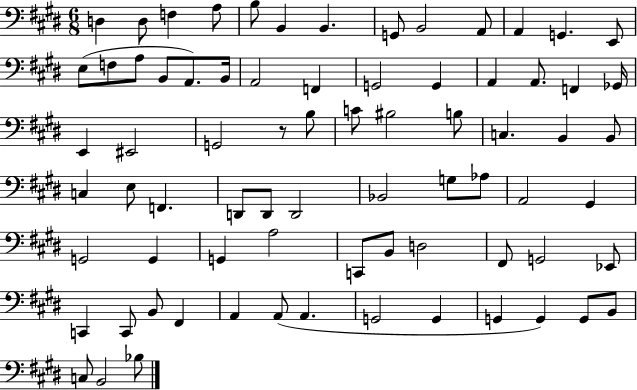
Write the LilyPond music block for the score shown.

{
  \clef bass
  \numericTimeSignature
  \time 6/8
  \key e \major
  d4 d8 f4 a8 | b8 b,4 b,4. | g,8 b,2 a,8 | a,4 g,4. e,8 | \break e8( f8 a8 b,8 a,8.) b,16 | a,2 f,4 | g,2 g,4 | a,4 a,8. f,4 ges,16 | \break e,4 eis,2 | g,2 r8 b8 | c'8 bis2 b8 | c4. b,4 b,8 | \break c4 e8 f,4. | d,8 d,8 d,2 | bes,2 g8 aes8 | a,2 gis,4 | \break g,2 g,4 | g,4 a2 | c,8 b,8 d2 | fis,8 g,2 ees,8 | \break c,4 c,8 b,8 fis,4 | a,4 a,8( a,4. | g,2 g,4 | g,4 g,4) g,8 b,8 | \break c8 b,2 bes8 | \bar "|."
}